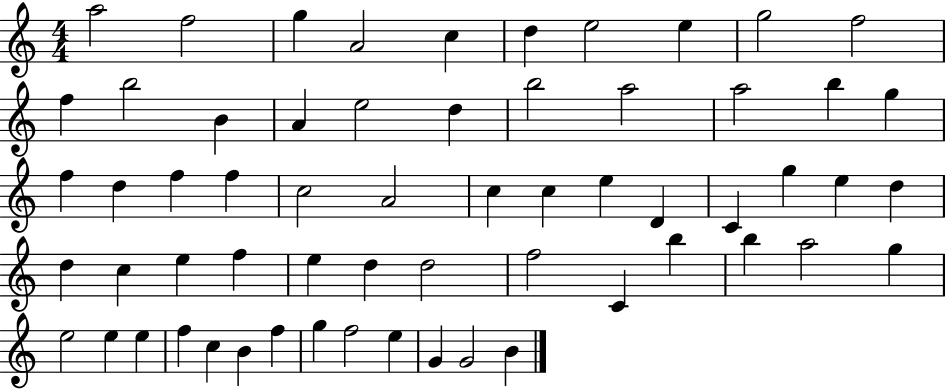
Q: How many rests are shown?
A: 0